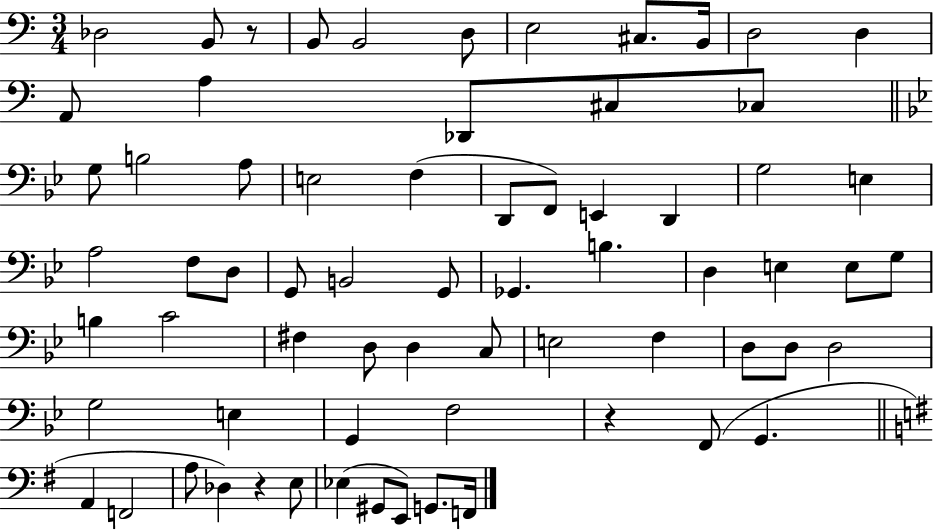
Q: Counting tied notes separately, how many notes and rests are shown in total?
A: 68